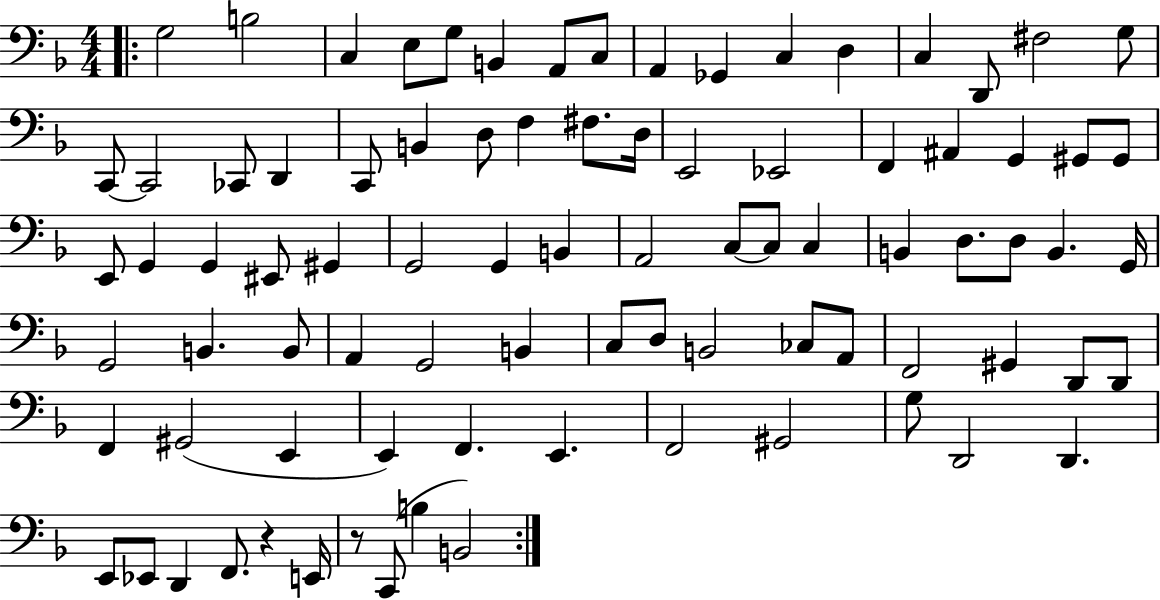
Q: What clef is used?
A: bass